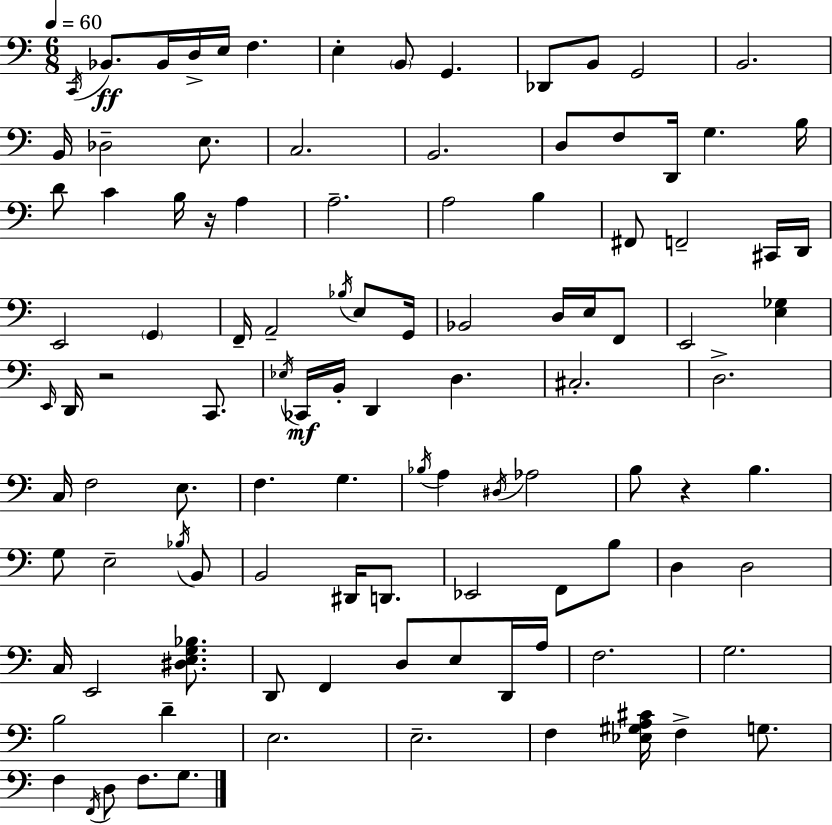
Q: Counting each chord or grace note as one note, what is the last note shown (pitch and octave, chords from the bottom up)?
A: G3